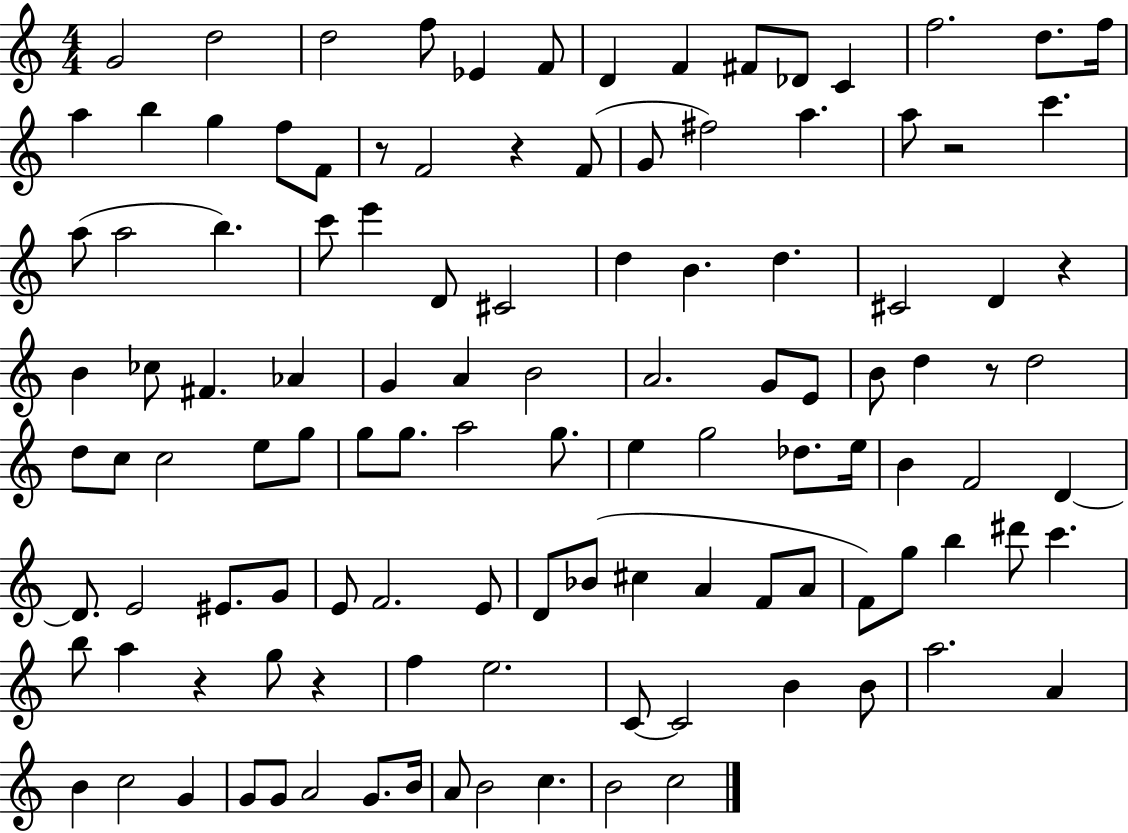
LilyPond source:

{
  \clef treble
  \numericTimeSignature
  \time 4/4
  \key c \major
  g'2 d''2 | d''2 f''8 ees'4 f'8 | d'4 f'4 fis'8 des'8 c'4 | f''2. d''8. f''16 | \break a''4 b''4 g''4 f''8 f'8 | r8 f'2 r4 f'8( | g'8 fis''2) a''4. | a''8 r2 c'''4. | \break a''8( a''2 b''4.) | c'''8 e'''4 d'8 cis'2 | d''4 b'4. d''4. | cis'2 d'4 r4 | \break b'4 ces''8 fis'4. aes'4 | g'4 a'4 b'2 | a'2. g'8 e'8 | b'8 d''4 r8 d''2 | \break d''8 c''8 c''2 e''8 g''8 | g''8 g''8. a''2 g''8. | e''4 g''2 des''8. e''16 | b'4 f'2 d'4~ | \break d'8. e'2 eis'8. g'8 | e'8 f'2. e'8 | d'8 bes'8( cis''4 a'4 f'8 a'8 | f'8) g''8 b''4 dis'''8 c'''4. | \break b''8 a''4 r4 g''8 r4 | f''4 e''2. | c'8~ c'2 b'4 b'8 | a''2. a'4 | \break b'4 c''2 g'4 | g'8 g'8 a'2 g'8. b'16 | a'8 b'2 c''4. | b'2 c''2 | \break \bar "|."
}